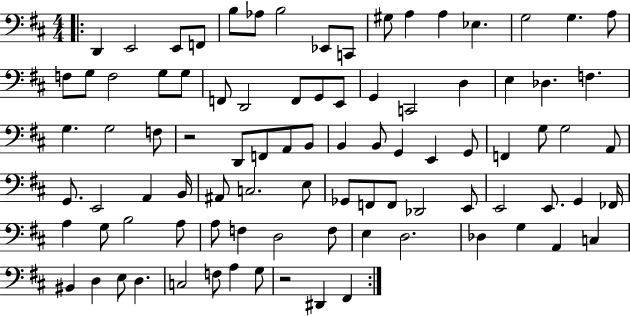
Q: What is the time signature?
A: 4/4